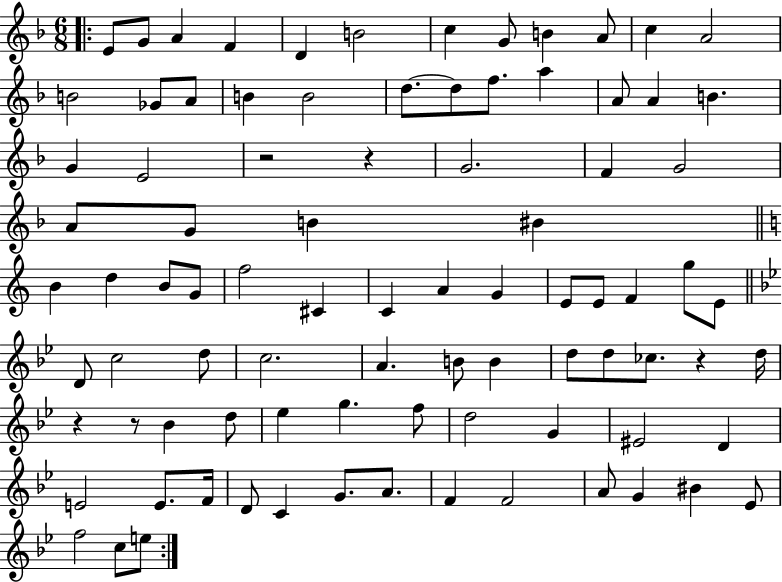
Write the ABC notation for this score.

X:1
T:
M:6/8
L:1/8
K:F
|: E G A2 F2 | D2 =B4 | c2 G =B2 A | c2 A4 |
=B4 _G A | =B2 =B4 | d3/2- d f3/2 a2 | A A2 =B3 |
G2 E4 | z4 z2 | G6 | F2 G4 |
A G =B2 ^B2 ||
K:C
B2 d2 B G | f4 ^C2 | C2 A2 G2 | E E F2 g E ||
K:Gm
D c4 d | c6 | A3 =B =B2 | d d _c3/2 z2 d/2 |
z2 z B2 d | e2 g3 f | d4 G2 | ^E4 D2 |
=E4 =E3/2 F/2 | D C2 G3/2 A3/2 | F2 F4 | A G2 ^B2 E |
f4 c =e :|